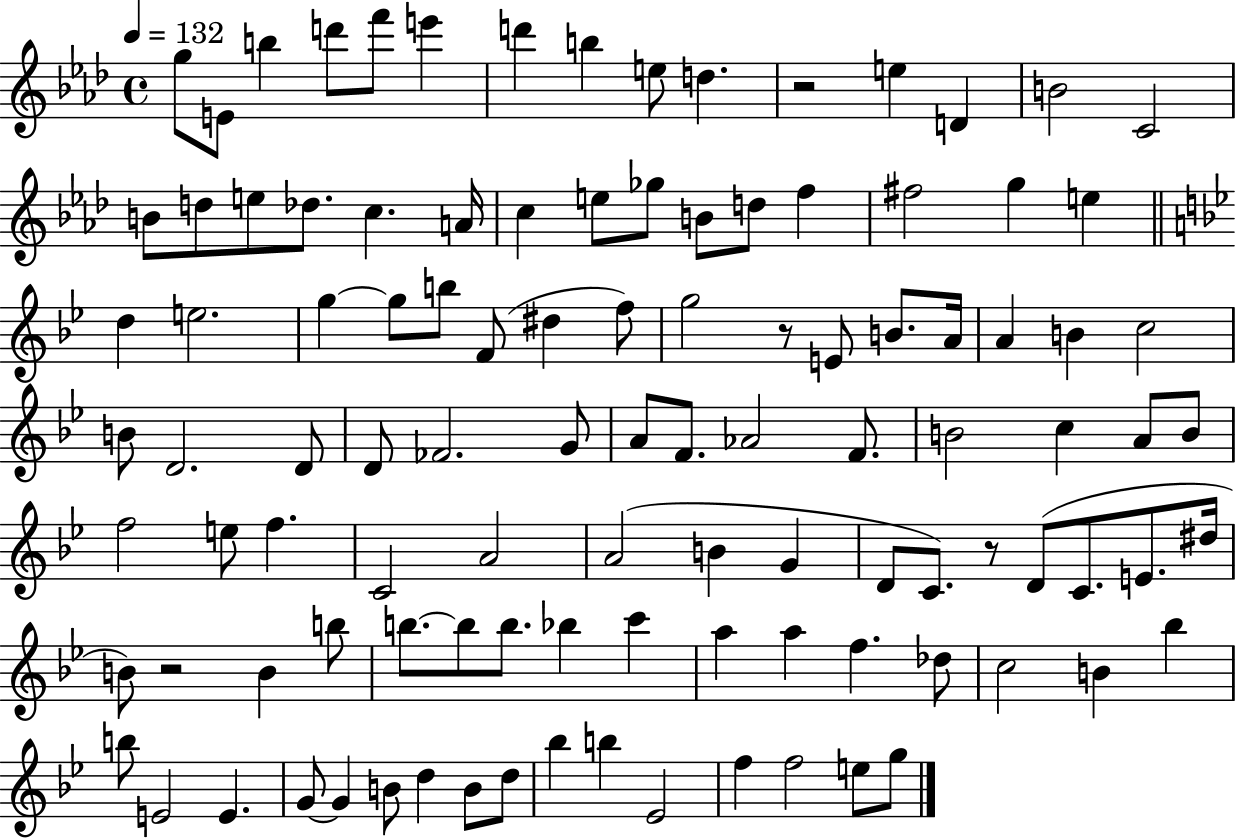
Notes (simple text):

G5/e E4/e B5/q D6/e F6/e E6/q D6/q B5/q E5/e D5/q. R/h E5/q D4/q B4/h C4/h B4/e D5/e E5/e Db5/e. C5/q. A4/s C5/q E5/e Gb5/e B4/e D5/e F5/q F#5/h G5/q E5/q D5/q E5/h. G5/q G5/e B5/e F4/e D#5/q F5/e G5/h R/e E4/e B4/e. A4/s A4/q B4/q C5/h B4/e D4/h. D4/e D4/e Fb4/h. G4/e A4/e F4/e. Ab4/h F4/e. B4/h C5/q A4/e B4/e F5/h E5/e F5/q. C4/h A4/h A4/h B4/q G4/q D4/e C4/e. R/e D4/e C4/e. E4/e. D#5/s B4/e R/h B4/q B5/e B5/e. B5/e B5/e. Bb5/q C6/q A5/q A5/q F5/q. Db5/e C5/h B4/q Bb5/q B5/e E4/h E4/q. G4/e G4/q B4/e D5/q B4/e D5/e Bb5/q B5/q Eb4/h F5/q F5/h E5/e G5/e